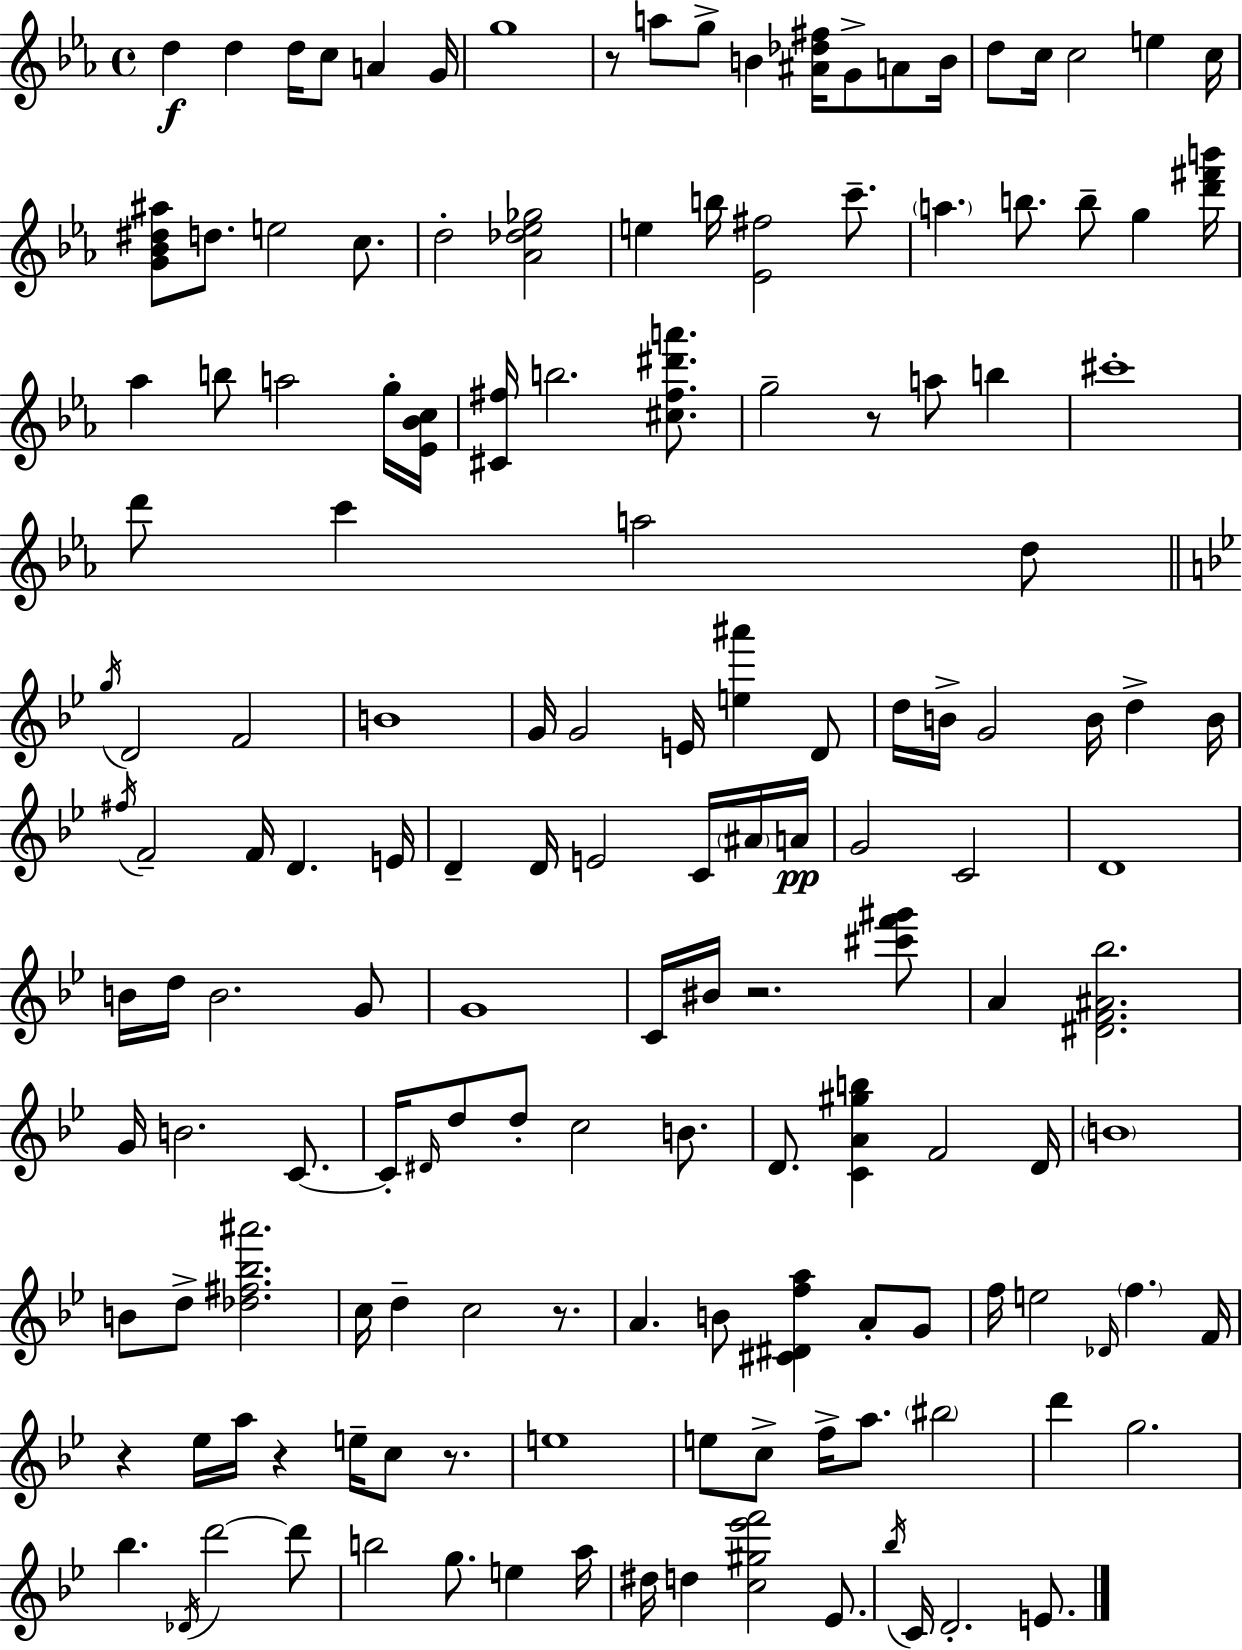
D5/q D5/q D5/s C5/e A4/q G4/s G5/w R/e A5/e G5/e B4/q [A#4,Db5,F#5]/s G4/e A4/e B4/s D5/e C5/s C5/h E5/q C5/s [G4,Bb4,D#5,A#5]/e D5/e. E5/h C5/e. D5/h [Ab4,Db5,Eb5,Gb5]/h E5/q B5/s [Eb4,F#5]/h C6/e. A5/q. B5/e. B5/e G5/q [D6,F#6,B6]/s Ab5/q B5/e A5/h G5/s [Eb4,Bb4,C5]/s [C#4,F#5]/s B5/h. [C#5,F#5,D#6,A6]/e. G5/h R/e A5/e B5/q C#6/w D6/e C6/q A5/h D5/e {G5/s} D4/h F4/h B4/w G4/s G4/h E4/s [E5,A#6]/q D4/e D5/s B4/s G4/h B4/s D5/q B4/s {F#5/s} F4/h F4/s D4/q. E4/s D4/q D4/s E4/h C4/s A#4/s A4/s G4/h C4/h D4/w B4/s D5/s B4/h. G4/e G4/w C4/s B#4/s R/h. [C#6,F6,G#6]/e A4/q [D#4,F4,A#4,Bb5]/h. G4/s B4/h. C4/e. C4/s {D#4/s} D5/e D5/e C5/h B4/e. D4/e. [C4,A4,G#5,B5]/q F4/h D4/s B4/w B4/e D5/e [Db5,F#5,Bb5,A#6]/h. C5/s D5/q C5/h R/e. A4/q. B4/e [C#4,D#4,F5,A5]/q A4/e G4/e F5/s E5/h {Db4/s} F5/q. F4/s R/q Eb5/s A5/s R/q E5/s C5/e R/e. E5/w E5/e C5/e F5/s A5/e. B#5/h D6/q G5/h. Bb5/q. {Db4/s} D6/h D6/e B5/h G5/e. E5/q A5/s D#5/s D5/q [C5,G#5,Eb6,F6]/h Eb4/e. {Bb5/s} C4/s D4/h. E4/e.